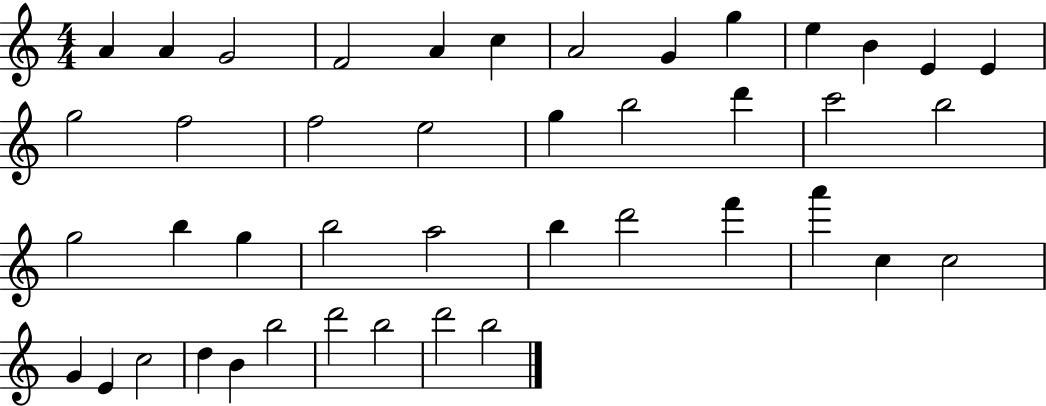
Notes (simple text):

A4/q A4/q G4/h F4/h A4/q C5/q A4/h G4/q G5/q E5/q B4/q E4/q E4/q G5/h F5/h F5/h E5/h G5/q B5/h D6/q C6/h B5/h G5/h B5/q G5/q B5/h A5/h B5/q D6/h F6/q A6/q C5/q C5/h G4/q E4/q C5/h D5/q B4/q B5/h D6/h B5/h D6/h B5/h